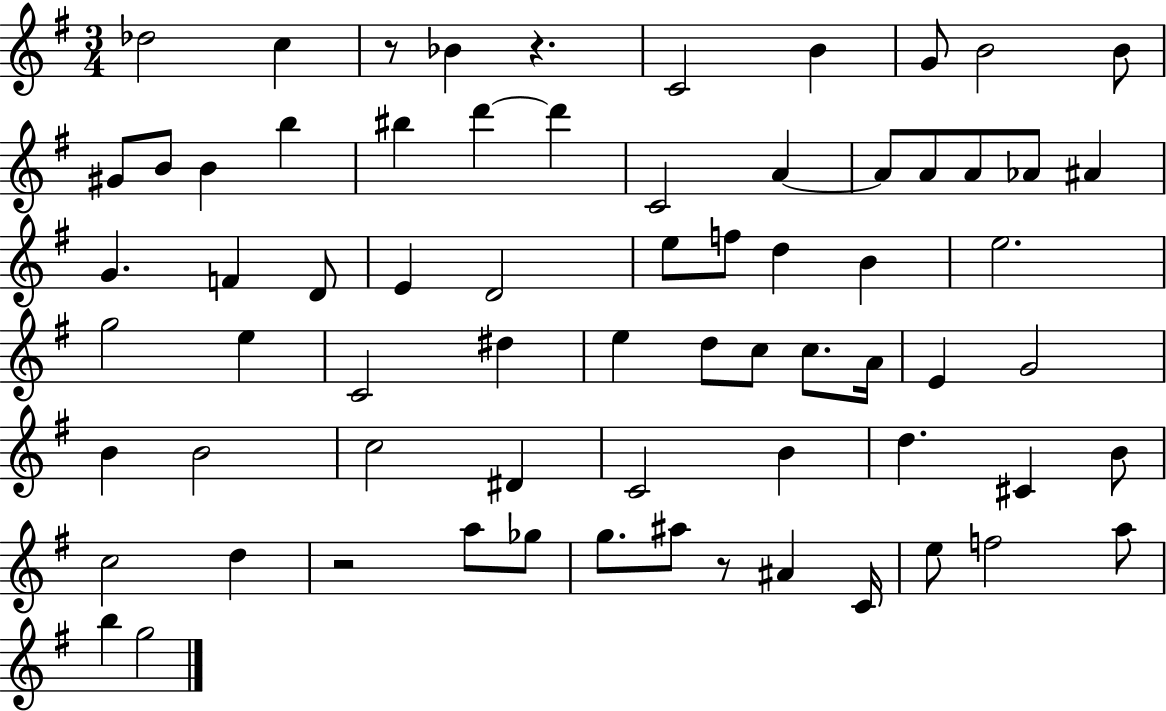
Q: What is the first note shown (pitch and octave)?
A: Db5